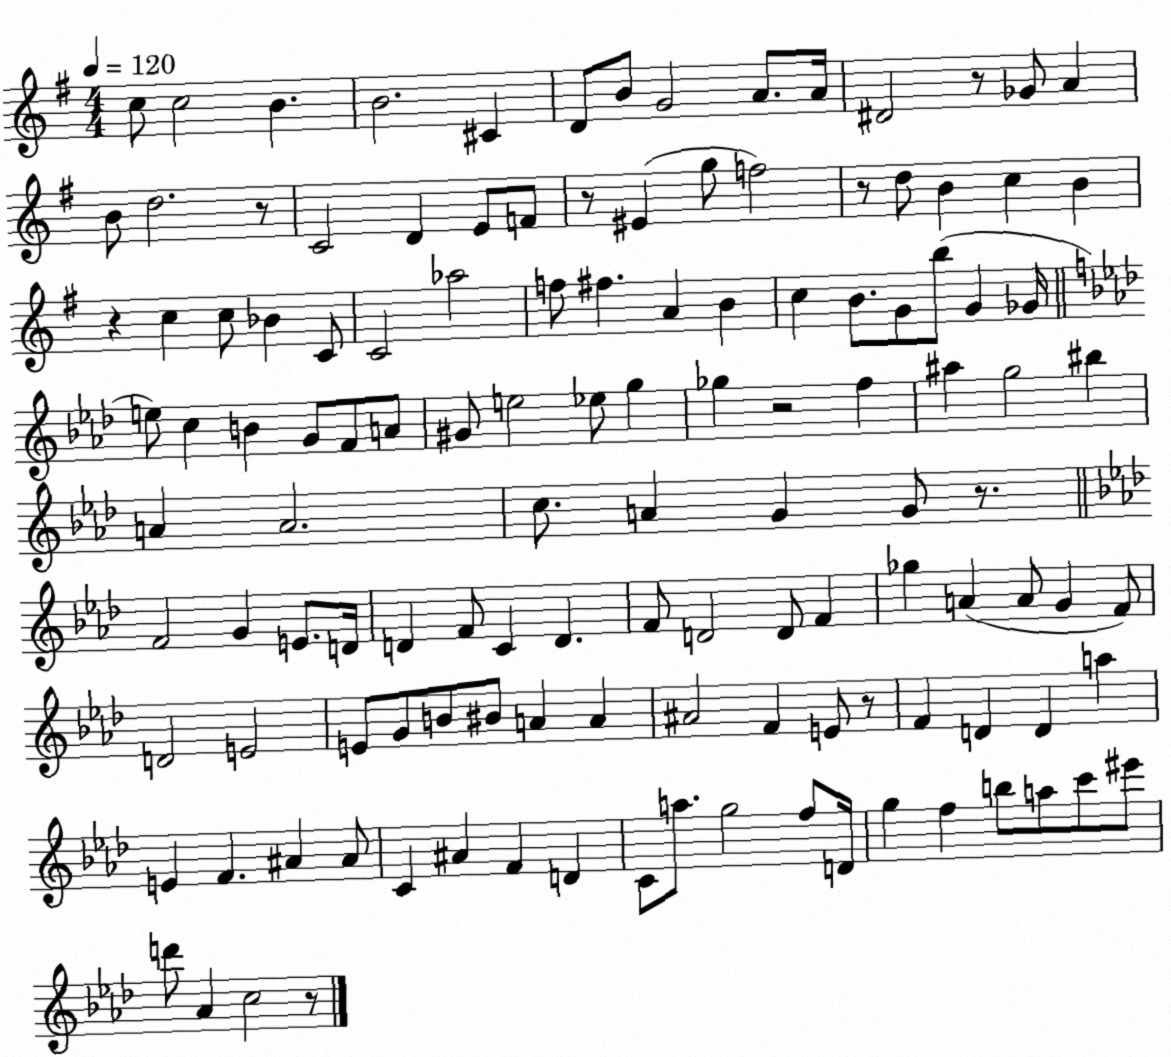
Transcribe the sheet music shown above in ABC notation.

X:1
T:
M:4/4
L:1/8
Q:1/4=120
K:G
c c4 B3 | B6 ^C2 | D B G4 A3/2 A/2 | ^D4 z _G A2 |
B d6 z | C4 D2 E =F | z (^E2 g =f4) | z d B2 c2 B2 |
z2 c2 c _B2 C | C4 _a4 | =f ^f3 A2 B2 | c2 B3/2 G (b G2 _G/2 ||
K:Ab
=e) c2 =B2 G F =A | ^G =e4 _e =g2 | _g2 z4 f2 | ^a2 g4 ^b2 |
=A2 =A6 | c3/2 =A2 G2 G z3/2 ||
K:Ab
F4 G2 =E3/2 =D/2 | =D2 F C2 =D3 | F =D4 =D F2 | _g2 (=A2 =A =G2 F) |
=D4 =E4 | =E G =B ^B =A2 =A2 | ^A4 F2 =E z | F2 =D2 =D2 =a2 |
=E2 F3 ^A2 ^A | C2 ^A2 F2 =D2 | C =a3/2 g4 f =D/2 | g2 f2 =b =a c' ^e' |
=d' A2 c4 z |]